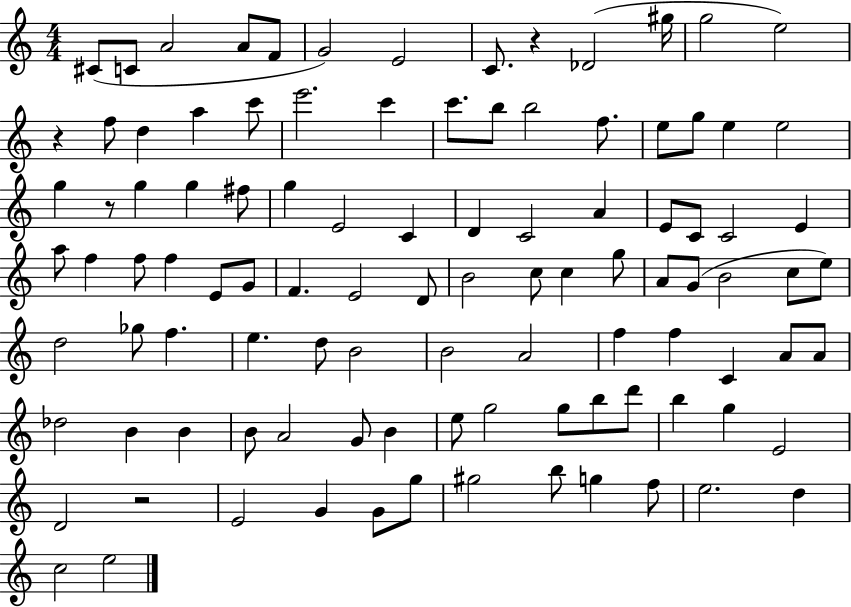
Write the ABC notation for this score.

X:1
T:
M:4/4
L:1/8
K:C
(^C =C A4 A F | G4) E4 | C3/2 z2 (_D4 ^g/2 | g4 e4) |
z2 f d2 a2 c' | e'6 c'2 | c'3/2 b b4 f3/2 | e g e2 e4 |
g2 z g2 g2 ^f | g2 E4 C2 | D2 C4 A2 | E C C4 E2 |
a f2 f f2 E G | F3 E4 D | B4 c c2 g | A (G B4 c e) |
d4 _g f3 | e3 d B4 | B4 A4 | f2 f2 C2 A A |
_d4 B2 B2 | B A4 G B2 | e g4 g b d' | b2 g2 E4 |
D4 z4 | E4 G2 G g | ^g4 b =g2 f | e6 d2 |
c4 e4 |]